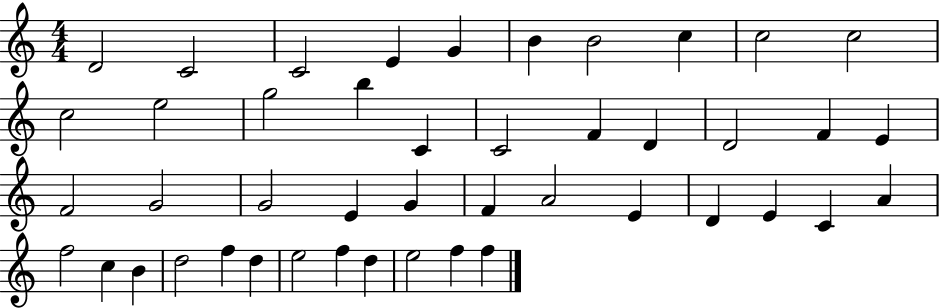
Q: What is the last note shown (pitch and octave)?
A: F5